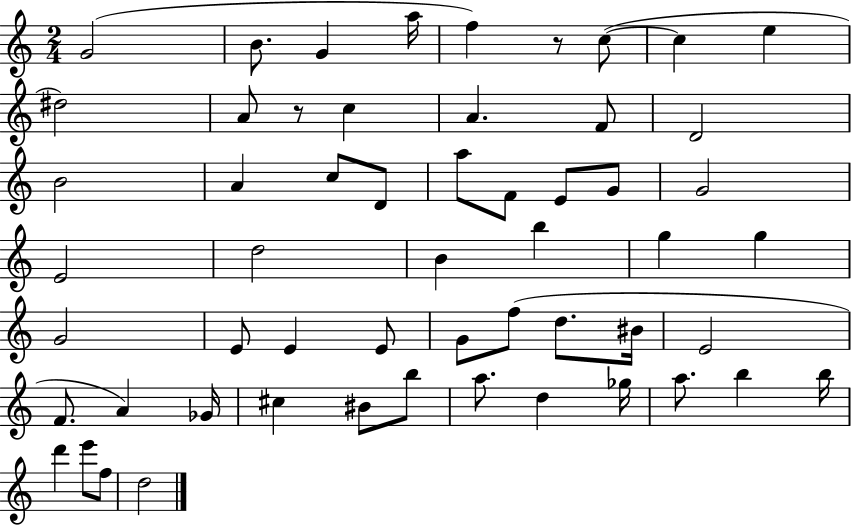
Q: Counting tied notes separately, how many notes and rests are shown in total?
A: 56